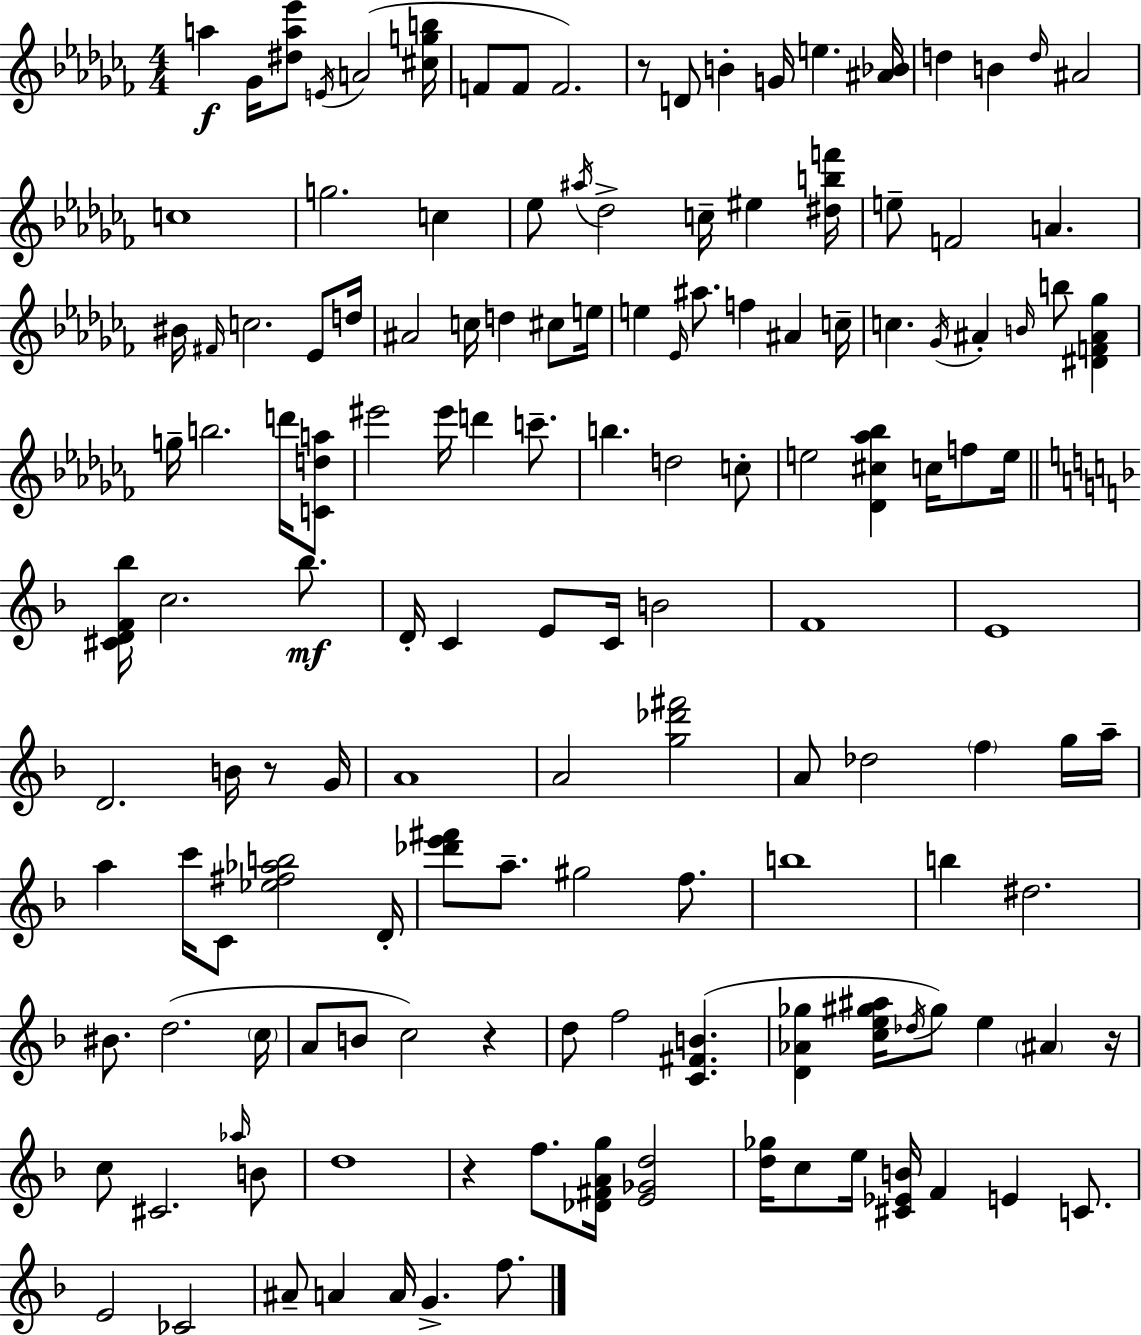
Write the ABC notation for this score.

X:1
T:
M:4/4
L:1/8
K:Abm
!f!=a2 G/2 [^d=ae'] {/=E/2} (=A4 [^c=g=b]/2 | =F =F =F6) | z =D .=B2 =G/2 =e3 [^A_B]/2 | =d2 =B2 {=d/2} ^A4 |
=c8 | =g6 =c2 | e {/^a/2} !accent!d4 !tenuto!=c/2 ^e2 [^d=b=f']/2 | !tenuto!=e =F4 =A3 |
^B/2 {^F/2} =c6 E =d/2 | ^A4 =c/2 =d2 ^c =e/2 | =e2 {_E/2} ^a3/2 =f2 ^A2 !tenuto!=c/2 | =c3 {/G/2} .^A2 {=B/2} =b [^D=F^Ag]2 |
!tenuto!=g/2 =b6 =d'/2 [=C=d=a] | ^e'4 ^e'/2 =d'2 !tenuto!=c'3/2 | =b3 =d4 .=c | =e4 [D^cab]2 =c/2 =f =e/2 ||
K:Dm
[^CDFb]/2 =c6 !mf!b3/2 | .D/2 C2 E C/2 =B4 | F8 | E8 |
D6 =B/2 z G/2 | A8 | A4 [g_d'^f']4 | A _d4 f2 g/2 !tenuto!a/2 |
a2 c'/2 C [_e^f_a=b]4 .D/2 | [_d'e'^f'] !tenuto!a3/2 ^g4 =f3/2 | =b8 | =b2 ^d6 |
^B3/2 (d6 c/2 | A =B c4) z2 | d f4 ([C^F=B]3 | [D_A_g]2 [ce^g^a]/2 {/_d/2} ^g) e2 ^A2 z/2 |
c ^C6 {_a/2} =B | d8 | z2 f3/2 [_D^FAg]/2 [E_G=d]4 | [d_g]/2 c e/2 [^C_E=B]/2 F2 =E2 =C3/2 |
E4 _C4 | !tenuto!^A =A2 =A/2 !accent!G3 f3/2 |]